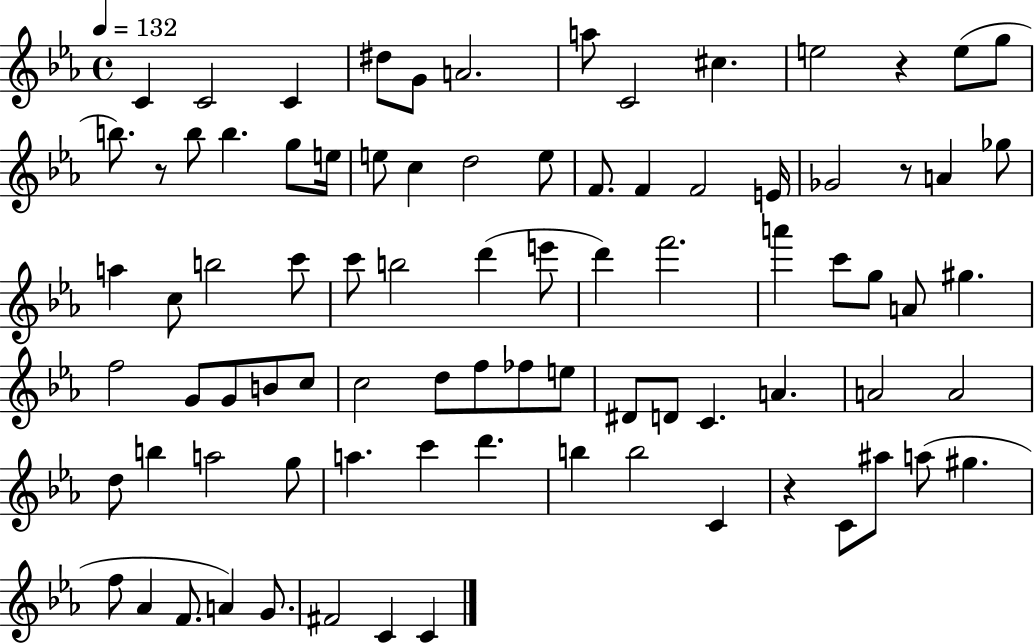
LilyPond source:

{
  \clef treble
  \time 4/4
  \defaultTimeSignature
  \key ees \major
  \tempo 4 = 132
  c'4 c'2 c'4 | dis''8 g'8 a'2. | a''8 c'2 cis''4. | e''2 r4 e''8( g''8 | \break b''8.) r8 b''8 b''4. g''8 e''16 | e''8 c''4 d''2 e''8 | f'8. f'4 f'2 e'16 | ges'2 r8 a'4 ges''8 | \break a''4 c''8 b''2 c'''8 | c'''8 b''2 d'''4( e'''8 | d'''4) f'''2. | a'''4 c'''8 g''8 a'8 gis''4. | \break f''2 g'8 g'8 b'8 c''8 | c''2 d''8 f''8 fes''8 e''8 | dis'8 d'8 c'4. a'4. | a'2 a'2 | \break d''8 b''4 a''2 g''8 | a''4. c'''4 d'''4. | b''4 b''2 c'4 | r4 c'8 ais''8 a''8( gis''4. | \break f''8 aes'4 f'8. a'4) g'8. | fis'2 c'4 c'4 | \bar "|."
}